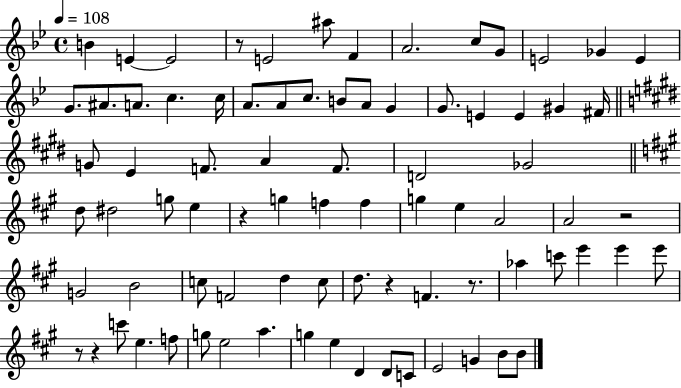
B4/q E4/q E4/h R/e E4/h A#5/e F4/q A4/h. C5/e G4/e E4/h Gb4/q E4/q G4/e. A#4/e. A4/e. C5/q. C5/s A4/e. A4/e C5/e. B4/e A4/e G4/q G4/e. E4/q E4/q G#4/q F#4/s G4/e E4/q F4/e. A4/q F4/e. D4/h Gb4/h D5/e D#5/h G5/e E5/q R/q G5/q F5/q F5/q G5/q E5/q A4/h A4/h R/h G4/h B4/h C5/e F4/h D5/q C5/e D5/e. R/q F4/q. R/e. Ab5/q C6/e E6/q E6/q E6/e R/e R/q C6/e E5/q. F5/e G5/e E5/h A5/q. G5/q E5/q D4/q D4/e C4/e E4/h G4/q B4/e B4/e